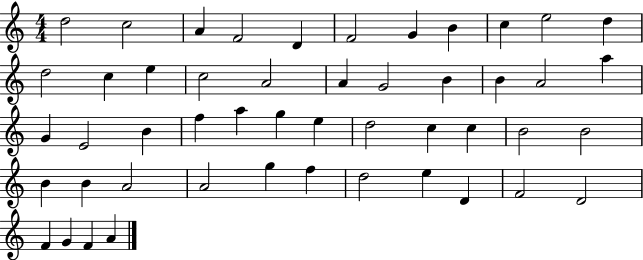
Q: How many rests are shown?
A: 0